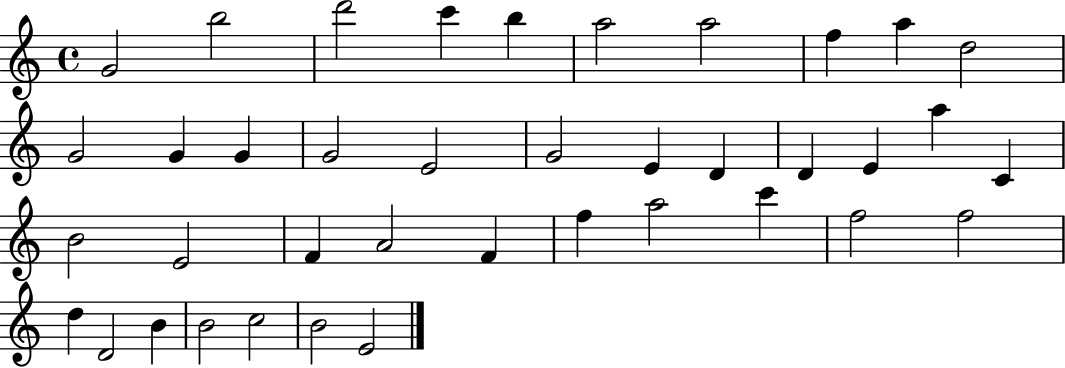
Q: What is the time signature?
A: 4/4